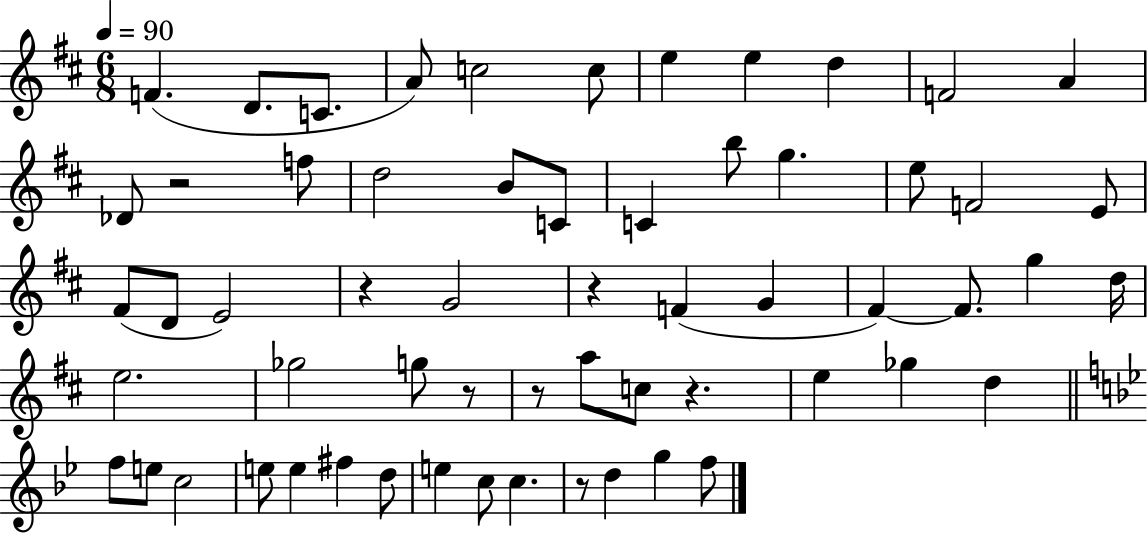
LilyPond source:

{
  \clef treble
  \numericTimeSignature
  \time 6/8
  \key d \major
  \tempo 4 = 90
  f'4.( d'8. c'8. | a'8) c''2 c''8 | e''4 e''4 d''4 | f'2 a'4 | \break des'8 r2 f''8 | d''2 b'8 c'8 | c'4 b''8 g''4. | e''8 f'2 e'8 | \break fis'8( d'8 e'2) | r4 g'2 | r4 f'4( g'4 | fis'4~) fis'8. g''4 d''16 | \break e''2. | ges''2 g''8 r8 | r8 a''8 c''8 r4. | e''4 ges''4 d''4 | \break \bar "||" \break \key g \minor f''8 e''8 c''2 | e''8 e''4 fis''4 d''8 | e''4 c''8 c''4. | r8 d''4 g''4 f''8 | \break \bar "|."
}